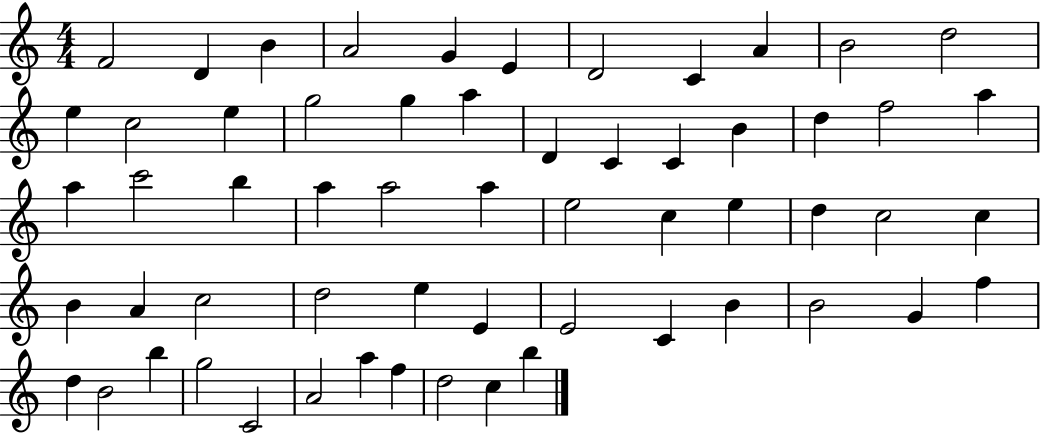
X:1
T:
M:4/4
L:1/8
K:C
F4 D2 B2 | A4 G2 E2 | D4 C2 A2 | B4 d4 |
e2 c4 e2 | g4 g2 a2 | D2 C2 C2 B2 | d2 f4 a2 |
a2 c'4 b2 | a2 a4 a2 | e4 c2 e2 | d2 c4 c2 |
B2 A2 c4 | d4 e2 E2 | E4 C2 B2 | B4 G2 f2 |
d2 B4 b2 | g4 C4 | A4 a2 f2 | d4 c2 b2 |]